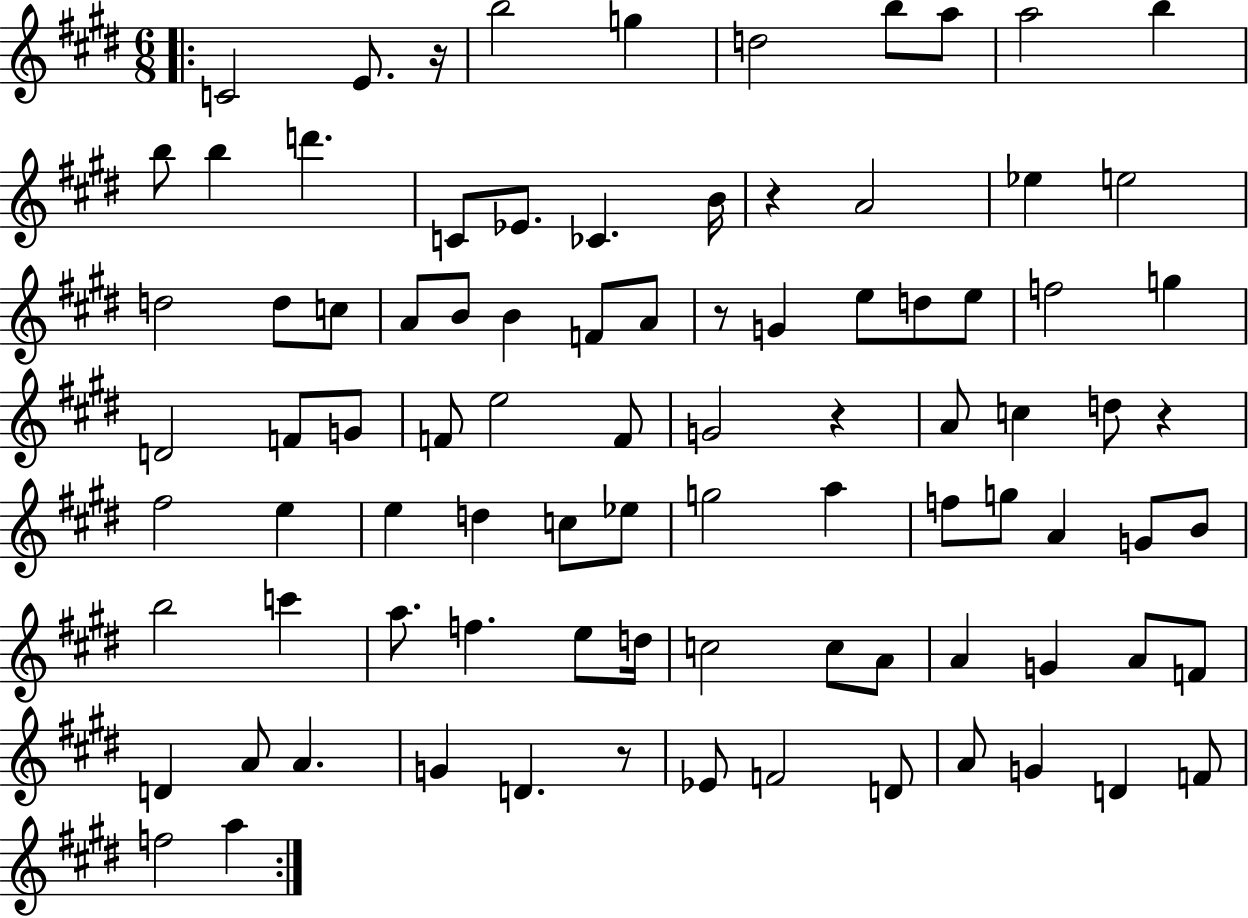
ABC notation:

X:1
T:
M:6/8
L:1/8
K:E
|: =C4 E3/2 z/2 | b4 =g2 | =d4 b a | a4 b2 |
b b2 =d'3 | =C _E3/2 _C3 B/2 | z2 A4 | _e2 =e4 |
=d4 =d =c | A B B2 =F A | z =G2 e =d e | =f4 =g2 |
=D4 =F =G | =F e4 =F | =G4 z2 | A =c2 =d z2 |
f4 e2 | e2 =d2 =c _e | =g4 a2 | =f =g A2 =G B |
b4 =c'2 | a3/2 =f3 e =d/2 | =c4 =c A | A2 =G2 A =F |
=D2 A A3 | =G2 =D3 z | _E =F4 =D | A =G2 =D2 =F |
=f4 a2 :|